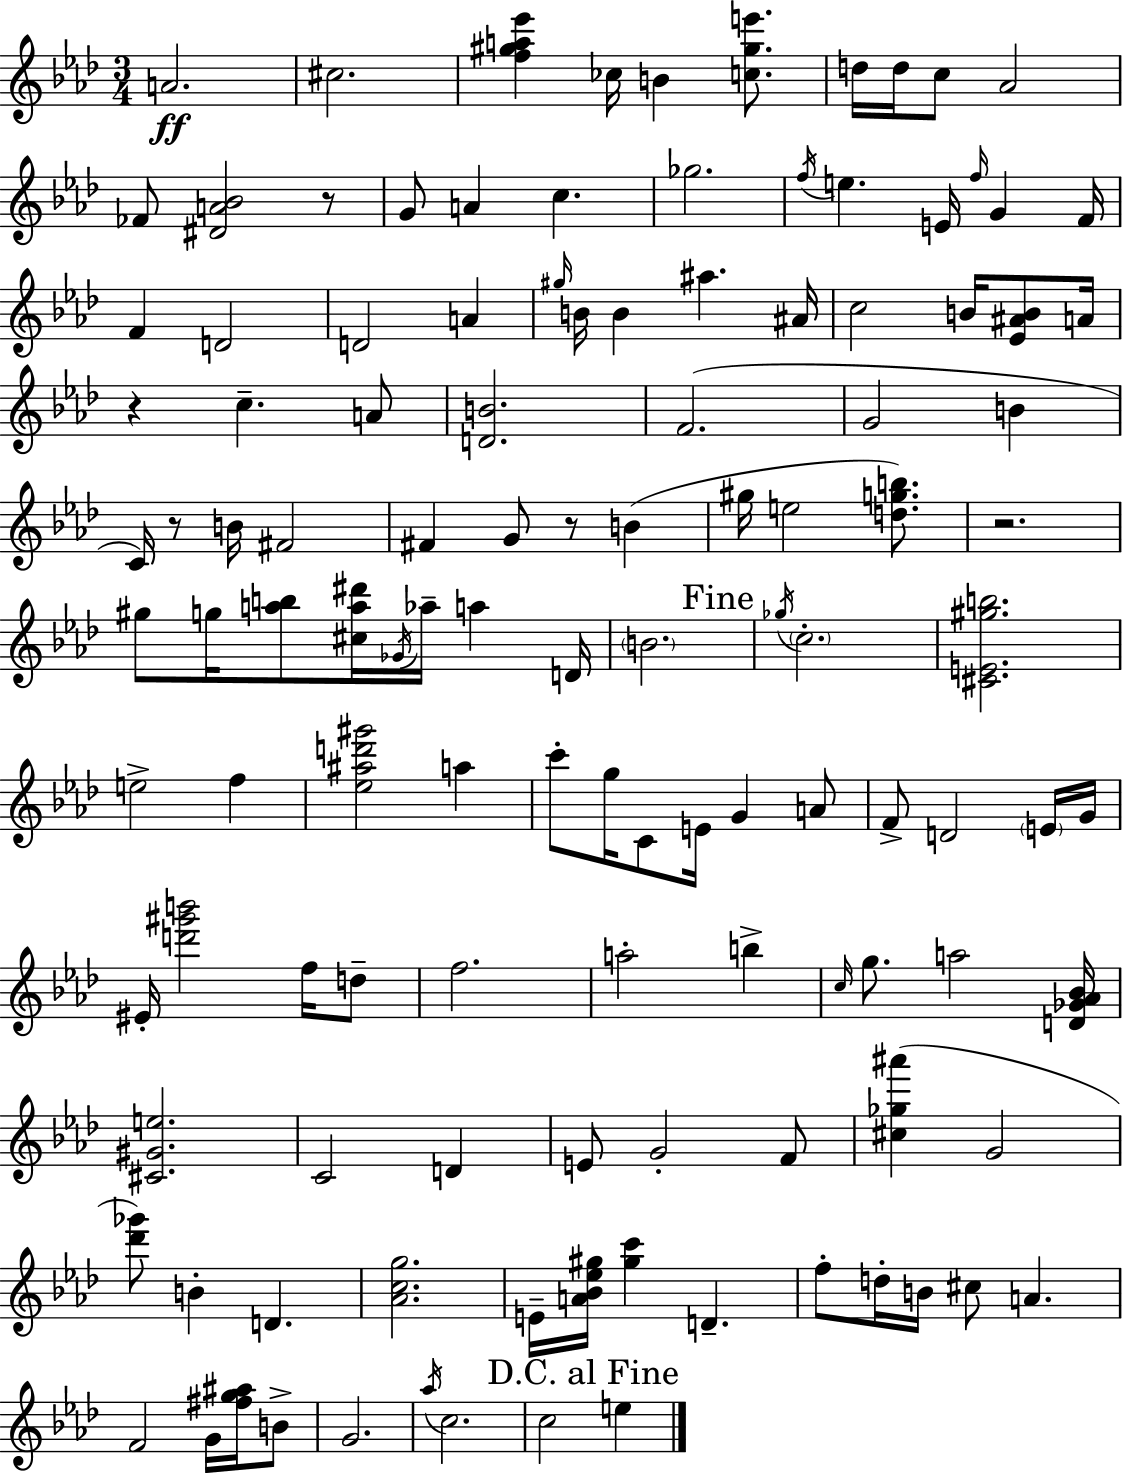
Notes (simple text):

A4/h. C#5/h. [F5,G#5,A5,Eb6]/q Cb5/s B4/q [C5,G#5,E6]/e. D5/s D5/s C5/e Ab4/h Fb4/e [D#4,A4,Bb4]/h R/e G4/e A4/q C5/q. Gb5/h. {F5/s} E5/q. E4/s {F5/s} G4/q F4/s F4/q D4/h D4/h A4/q {G#5/s} B4/s B4/q A#5/q. A#4/s C5/h B4/s [Eb4,A#4,B4]/e A4/s R/q C5/q. A4/e [D4,B4]/h. F4/h. G4/h B4/q C4/s R/e B4/s F#4/h F#4/q G4/e R/e B4/q G#5/s E5/h [D5,G5,B5]/e. R/h. G#5/e G5/s [A5,B5]/e [C#5,A5,D#6]/s {Gb4/s} Ab5/s A5/q D4/s B4/h. {Gb5/s} C5/h. [C#4,E4,G#5,B5]/h. E5/h F5/q [Eb5,A#5,D6,G#6]/h A5/q C6/e G5/s C4/e E4/s G4/q A4/e F4/e D4/h E4/s G4/s E#4/s [D6,G#6,B6]/h F5/s D5/e F5/h. A5/h B5/q {C5/s} G5/e. A5/h [D4,Gb4,Ab4,Bb4]/s [C#4,G#4,E5]/h. C4/h D4/q E4/e G4/h F4/e [C#5,Gb5,A#6]/q G4/h [Db6,Gb6]/e B4/q D4/q. [Ab4,C5,G5]/h. E4/s [A4,Bb4,Eb5,G#5]/s [G#5,C6]/q D4/q. F5/e D5/s B4/s C#5/e A4/q. F4/h G4/s [F#5,G5,A#5]/s B4/e G4/h. {Ab5/s} C5/h. C5/h E5/q